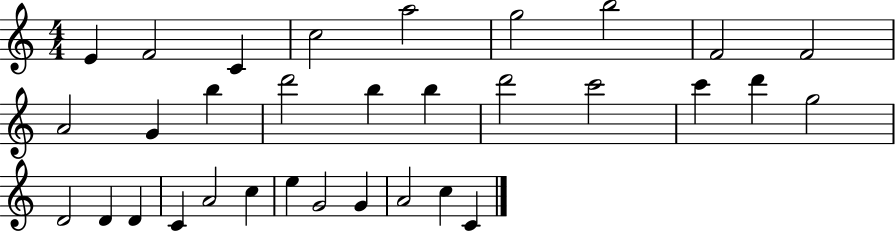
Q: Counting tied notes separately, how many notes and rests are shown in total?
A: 32